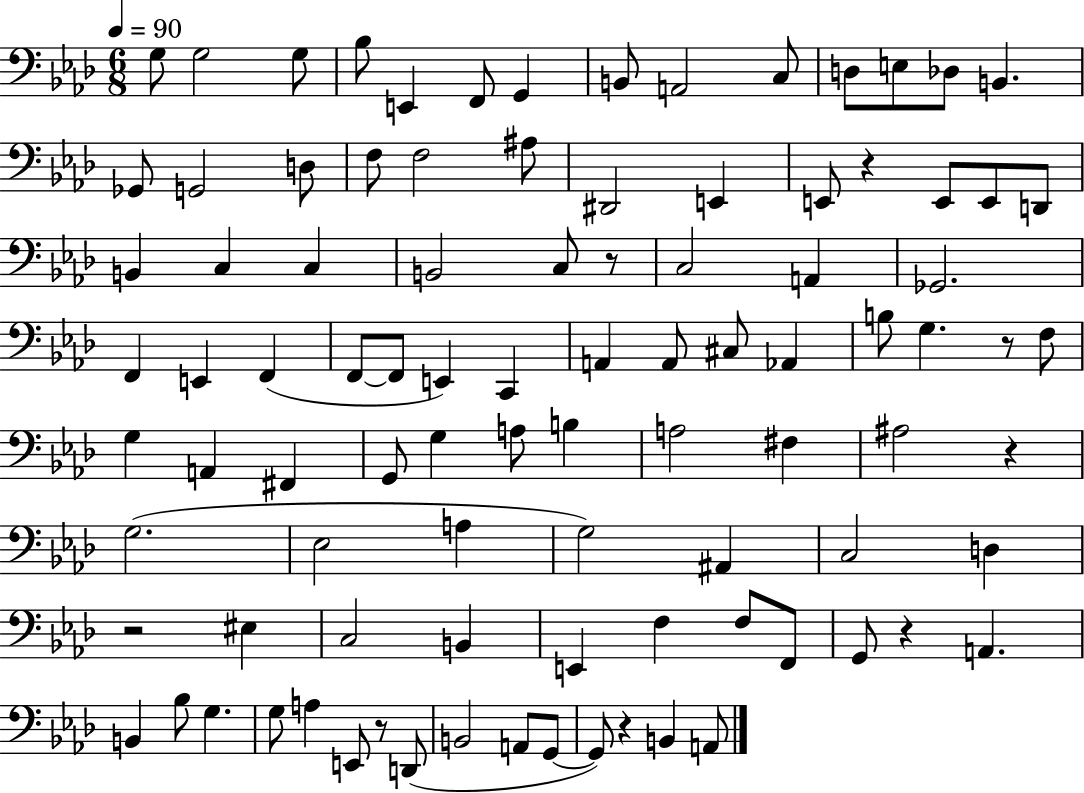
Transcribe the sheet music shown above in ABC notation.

X:1
T:
M:6/8
L:1/8
Q:1/4=90
K:Ab clef=bass
G, G,4 G, | B, =E,,2 F,, G,,2 | =B,, =A,,4 C, | =D, =E, _D, =B,,3 |
_G,, =G,,4 =D, | F, F,4 ^A, | ^D,,4 =E,,2 | =E,, z2 =E,, =E,, =D,, |
=B,,2 C,2 C,2 | =B,,4 C, z | C,4 =A,,2 | _G,,6 |
F,,2 =E,,2 (F,,2 | F,,- F,, =E,,2) C,,2 | =A,,2 =A,, ^C, _A,,2 | =B, G,3 z F, |
G,2 =A,,2 ^F,,2 | G,, G,2 =A, =B,2 | =A,4 ^F,2 | ^A,4 z2 |
(G,6 | E,4 =A,2 | G,4) ^A,,2 | C,4 =D,2 |
z4 ^E,2 | C,4 =B,,2 | =E,,2 F,2 F, F,, | G,, z2 =A,,3 |
=B,,2 _B, G,3 | G, =A,2 =E,, z (=D,, | =B,,4 =A,, G,,- | G,,) z2 =B,,2 =A,, |]